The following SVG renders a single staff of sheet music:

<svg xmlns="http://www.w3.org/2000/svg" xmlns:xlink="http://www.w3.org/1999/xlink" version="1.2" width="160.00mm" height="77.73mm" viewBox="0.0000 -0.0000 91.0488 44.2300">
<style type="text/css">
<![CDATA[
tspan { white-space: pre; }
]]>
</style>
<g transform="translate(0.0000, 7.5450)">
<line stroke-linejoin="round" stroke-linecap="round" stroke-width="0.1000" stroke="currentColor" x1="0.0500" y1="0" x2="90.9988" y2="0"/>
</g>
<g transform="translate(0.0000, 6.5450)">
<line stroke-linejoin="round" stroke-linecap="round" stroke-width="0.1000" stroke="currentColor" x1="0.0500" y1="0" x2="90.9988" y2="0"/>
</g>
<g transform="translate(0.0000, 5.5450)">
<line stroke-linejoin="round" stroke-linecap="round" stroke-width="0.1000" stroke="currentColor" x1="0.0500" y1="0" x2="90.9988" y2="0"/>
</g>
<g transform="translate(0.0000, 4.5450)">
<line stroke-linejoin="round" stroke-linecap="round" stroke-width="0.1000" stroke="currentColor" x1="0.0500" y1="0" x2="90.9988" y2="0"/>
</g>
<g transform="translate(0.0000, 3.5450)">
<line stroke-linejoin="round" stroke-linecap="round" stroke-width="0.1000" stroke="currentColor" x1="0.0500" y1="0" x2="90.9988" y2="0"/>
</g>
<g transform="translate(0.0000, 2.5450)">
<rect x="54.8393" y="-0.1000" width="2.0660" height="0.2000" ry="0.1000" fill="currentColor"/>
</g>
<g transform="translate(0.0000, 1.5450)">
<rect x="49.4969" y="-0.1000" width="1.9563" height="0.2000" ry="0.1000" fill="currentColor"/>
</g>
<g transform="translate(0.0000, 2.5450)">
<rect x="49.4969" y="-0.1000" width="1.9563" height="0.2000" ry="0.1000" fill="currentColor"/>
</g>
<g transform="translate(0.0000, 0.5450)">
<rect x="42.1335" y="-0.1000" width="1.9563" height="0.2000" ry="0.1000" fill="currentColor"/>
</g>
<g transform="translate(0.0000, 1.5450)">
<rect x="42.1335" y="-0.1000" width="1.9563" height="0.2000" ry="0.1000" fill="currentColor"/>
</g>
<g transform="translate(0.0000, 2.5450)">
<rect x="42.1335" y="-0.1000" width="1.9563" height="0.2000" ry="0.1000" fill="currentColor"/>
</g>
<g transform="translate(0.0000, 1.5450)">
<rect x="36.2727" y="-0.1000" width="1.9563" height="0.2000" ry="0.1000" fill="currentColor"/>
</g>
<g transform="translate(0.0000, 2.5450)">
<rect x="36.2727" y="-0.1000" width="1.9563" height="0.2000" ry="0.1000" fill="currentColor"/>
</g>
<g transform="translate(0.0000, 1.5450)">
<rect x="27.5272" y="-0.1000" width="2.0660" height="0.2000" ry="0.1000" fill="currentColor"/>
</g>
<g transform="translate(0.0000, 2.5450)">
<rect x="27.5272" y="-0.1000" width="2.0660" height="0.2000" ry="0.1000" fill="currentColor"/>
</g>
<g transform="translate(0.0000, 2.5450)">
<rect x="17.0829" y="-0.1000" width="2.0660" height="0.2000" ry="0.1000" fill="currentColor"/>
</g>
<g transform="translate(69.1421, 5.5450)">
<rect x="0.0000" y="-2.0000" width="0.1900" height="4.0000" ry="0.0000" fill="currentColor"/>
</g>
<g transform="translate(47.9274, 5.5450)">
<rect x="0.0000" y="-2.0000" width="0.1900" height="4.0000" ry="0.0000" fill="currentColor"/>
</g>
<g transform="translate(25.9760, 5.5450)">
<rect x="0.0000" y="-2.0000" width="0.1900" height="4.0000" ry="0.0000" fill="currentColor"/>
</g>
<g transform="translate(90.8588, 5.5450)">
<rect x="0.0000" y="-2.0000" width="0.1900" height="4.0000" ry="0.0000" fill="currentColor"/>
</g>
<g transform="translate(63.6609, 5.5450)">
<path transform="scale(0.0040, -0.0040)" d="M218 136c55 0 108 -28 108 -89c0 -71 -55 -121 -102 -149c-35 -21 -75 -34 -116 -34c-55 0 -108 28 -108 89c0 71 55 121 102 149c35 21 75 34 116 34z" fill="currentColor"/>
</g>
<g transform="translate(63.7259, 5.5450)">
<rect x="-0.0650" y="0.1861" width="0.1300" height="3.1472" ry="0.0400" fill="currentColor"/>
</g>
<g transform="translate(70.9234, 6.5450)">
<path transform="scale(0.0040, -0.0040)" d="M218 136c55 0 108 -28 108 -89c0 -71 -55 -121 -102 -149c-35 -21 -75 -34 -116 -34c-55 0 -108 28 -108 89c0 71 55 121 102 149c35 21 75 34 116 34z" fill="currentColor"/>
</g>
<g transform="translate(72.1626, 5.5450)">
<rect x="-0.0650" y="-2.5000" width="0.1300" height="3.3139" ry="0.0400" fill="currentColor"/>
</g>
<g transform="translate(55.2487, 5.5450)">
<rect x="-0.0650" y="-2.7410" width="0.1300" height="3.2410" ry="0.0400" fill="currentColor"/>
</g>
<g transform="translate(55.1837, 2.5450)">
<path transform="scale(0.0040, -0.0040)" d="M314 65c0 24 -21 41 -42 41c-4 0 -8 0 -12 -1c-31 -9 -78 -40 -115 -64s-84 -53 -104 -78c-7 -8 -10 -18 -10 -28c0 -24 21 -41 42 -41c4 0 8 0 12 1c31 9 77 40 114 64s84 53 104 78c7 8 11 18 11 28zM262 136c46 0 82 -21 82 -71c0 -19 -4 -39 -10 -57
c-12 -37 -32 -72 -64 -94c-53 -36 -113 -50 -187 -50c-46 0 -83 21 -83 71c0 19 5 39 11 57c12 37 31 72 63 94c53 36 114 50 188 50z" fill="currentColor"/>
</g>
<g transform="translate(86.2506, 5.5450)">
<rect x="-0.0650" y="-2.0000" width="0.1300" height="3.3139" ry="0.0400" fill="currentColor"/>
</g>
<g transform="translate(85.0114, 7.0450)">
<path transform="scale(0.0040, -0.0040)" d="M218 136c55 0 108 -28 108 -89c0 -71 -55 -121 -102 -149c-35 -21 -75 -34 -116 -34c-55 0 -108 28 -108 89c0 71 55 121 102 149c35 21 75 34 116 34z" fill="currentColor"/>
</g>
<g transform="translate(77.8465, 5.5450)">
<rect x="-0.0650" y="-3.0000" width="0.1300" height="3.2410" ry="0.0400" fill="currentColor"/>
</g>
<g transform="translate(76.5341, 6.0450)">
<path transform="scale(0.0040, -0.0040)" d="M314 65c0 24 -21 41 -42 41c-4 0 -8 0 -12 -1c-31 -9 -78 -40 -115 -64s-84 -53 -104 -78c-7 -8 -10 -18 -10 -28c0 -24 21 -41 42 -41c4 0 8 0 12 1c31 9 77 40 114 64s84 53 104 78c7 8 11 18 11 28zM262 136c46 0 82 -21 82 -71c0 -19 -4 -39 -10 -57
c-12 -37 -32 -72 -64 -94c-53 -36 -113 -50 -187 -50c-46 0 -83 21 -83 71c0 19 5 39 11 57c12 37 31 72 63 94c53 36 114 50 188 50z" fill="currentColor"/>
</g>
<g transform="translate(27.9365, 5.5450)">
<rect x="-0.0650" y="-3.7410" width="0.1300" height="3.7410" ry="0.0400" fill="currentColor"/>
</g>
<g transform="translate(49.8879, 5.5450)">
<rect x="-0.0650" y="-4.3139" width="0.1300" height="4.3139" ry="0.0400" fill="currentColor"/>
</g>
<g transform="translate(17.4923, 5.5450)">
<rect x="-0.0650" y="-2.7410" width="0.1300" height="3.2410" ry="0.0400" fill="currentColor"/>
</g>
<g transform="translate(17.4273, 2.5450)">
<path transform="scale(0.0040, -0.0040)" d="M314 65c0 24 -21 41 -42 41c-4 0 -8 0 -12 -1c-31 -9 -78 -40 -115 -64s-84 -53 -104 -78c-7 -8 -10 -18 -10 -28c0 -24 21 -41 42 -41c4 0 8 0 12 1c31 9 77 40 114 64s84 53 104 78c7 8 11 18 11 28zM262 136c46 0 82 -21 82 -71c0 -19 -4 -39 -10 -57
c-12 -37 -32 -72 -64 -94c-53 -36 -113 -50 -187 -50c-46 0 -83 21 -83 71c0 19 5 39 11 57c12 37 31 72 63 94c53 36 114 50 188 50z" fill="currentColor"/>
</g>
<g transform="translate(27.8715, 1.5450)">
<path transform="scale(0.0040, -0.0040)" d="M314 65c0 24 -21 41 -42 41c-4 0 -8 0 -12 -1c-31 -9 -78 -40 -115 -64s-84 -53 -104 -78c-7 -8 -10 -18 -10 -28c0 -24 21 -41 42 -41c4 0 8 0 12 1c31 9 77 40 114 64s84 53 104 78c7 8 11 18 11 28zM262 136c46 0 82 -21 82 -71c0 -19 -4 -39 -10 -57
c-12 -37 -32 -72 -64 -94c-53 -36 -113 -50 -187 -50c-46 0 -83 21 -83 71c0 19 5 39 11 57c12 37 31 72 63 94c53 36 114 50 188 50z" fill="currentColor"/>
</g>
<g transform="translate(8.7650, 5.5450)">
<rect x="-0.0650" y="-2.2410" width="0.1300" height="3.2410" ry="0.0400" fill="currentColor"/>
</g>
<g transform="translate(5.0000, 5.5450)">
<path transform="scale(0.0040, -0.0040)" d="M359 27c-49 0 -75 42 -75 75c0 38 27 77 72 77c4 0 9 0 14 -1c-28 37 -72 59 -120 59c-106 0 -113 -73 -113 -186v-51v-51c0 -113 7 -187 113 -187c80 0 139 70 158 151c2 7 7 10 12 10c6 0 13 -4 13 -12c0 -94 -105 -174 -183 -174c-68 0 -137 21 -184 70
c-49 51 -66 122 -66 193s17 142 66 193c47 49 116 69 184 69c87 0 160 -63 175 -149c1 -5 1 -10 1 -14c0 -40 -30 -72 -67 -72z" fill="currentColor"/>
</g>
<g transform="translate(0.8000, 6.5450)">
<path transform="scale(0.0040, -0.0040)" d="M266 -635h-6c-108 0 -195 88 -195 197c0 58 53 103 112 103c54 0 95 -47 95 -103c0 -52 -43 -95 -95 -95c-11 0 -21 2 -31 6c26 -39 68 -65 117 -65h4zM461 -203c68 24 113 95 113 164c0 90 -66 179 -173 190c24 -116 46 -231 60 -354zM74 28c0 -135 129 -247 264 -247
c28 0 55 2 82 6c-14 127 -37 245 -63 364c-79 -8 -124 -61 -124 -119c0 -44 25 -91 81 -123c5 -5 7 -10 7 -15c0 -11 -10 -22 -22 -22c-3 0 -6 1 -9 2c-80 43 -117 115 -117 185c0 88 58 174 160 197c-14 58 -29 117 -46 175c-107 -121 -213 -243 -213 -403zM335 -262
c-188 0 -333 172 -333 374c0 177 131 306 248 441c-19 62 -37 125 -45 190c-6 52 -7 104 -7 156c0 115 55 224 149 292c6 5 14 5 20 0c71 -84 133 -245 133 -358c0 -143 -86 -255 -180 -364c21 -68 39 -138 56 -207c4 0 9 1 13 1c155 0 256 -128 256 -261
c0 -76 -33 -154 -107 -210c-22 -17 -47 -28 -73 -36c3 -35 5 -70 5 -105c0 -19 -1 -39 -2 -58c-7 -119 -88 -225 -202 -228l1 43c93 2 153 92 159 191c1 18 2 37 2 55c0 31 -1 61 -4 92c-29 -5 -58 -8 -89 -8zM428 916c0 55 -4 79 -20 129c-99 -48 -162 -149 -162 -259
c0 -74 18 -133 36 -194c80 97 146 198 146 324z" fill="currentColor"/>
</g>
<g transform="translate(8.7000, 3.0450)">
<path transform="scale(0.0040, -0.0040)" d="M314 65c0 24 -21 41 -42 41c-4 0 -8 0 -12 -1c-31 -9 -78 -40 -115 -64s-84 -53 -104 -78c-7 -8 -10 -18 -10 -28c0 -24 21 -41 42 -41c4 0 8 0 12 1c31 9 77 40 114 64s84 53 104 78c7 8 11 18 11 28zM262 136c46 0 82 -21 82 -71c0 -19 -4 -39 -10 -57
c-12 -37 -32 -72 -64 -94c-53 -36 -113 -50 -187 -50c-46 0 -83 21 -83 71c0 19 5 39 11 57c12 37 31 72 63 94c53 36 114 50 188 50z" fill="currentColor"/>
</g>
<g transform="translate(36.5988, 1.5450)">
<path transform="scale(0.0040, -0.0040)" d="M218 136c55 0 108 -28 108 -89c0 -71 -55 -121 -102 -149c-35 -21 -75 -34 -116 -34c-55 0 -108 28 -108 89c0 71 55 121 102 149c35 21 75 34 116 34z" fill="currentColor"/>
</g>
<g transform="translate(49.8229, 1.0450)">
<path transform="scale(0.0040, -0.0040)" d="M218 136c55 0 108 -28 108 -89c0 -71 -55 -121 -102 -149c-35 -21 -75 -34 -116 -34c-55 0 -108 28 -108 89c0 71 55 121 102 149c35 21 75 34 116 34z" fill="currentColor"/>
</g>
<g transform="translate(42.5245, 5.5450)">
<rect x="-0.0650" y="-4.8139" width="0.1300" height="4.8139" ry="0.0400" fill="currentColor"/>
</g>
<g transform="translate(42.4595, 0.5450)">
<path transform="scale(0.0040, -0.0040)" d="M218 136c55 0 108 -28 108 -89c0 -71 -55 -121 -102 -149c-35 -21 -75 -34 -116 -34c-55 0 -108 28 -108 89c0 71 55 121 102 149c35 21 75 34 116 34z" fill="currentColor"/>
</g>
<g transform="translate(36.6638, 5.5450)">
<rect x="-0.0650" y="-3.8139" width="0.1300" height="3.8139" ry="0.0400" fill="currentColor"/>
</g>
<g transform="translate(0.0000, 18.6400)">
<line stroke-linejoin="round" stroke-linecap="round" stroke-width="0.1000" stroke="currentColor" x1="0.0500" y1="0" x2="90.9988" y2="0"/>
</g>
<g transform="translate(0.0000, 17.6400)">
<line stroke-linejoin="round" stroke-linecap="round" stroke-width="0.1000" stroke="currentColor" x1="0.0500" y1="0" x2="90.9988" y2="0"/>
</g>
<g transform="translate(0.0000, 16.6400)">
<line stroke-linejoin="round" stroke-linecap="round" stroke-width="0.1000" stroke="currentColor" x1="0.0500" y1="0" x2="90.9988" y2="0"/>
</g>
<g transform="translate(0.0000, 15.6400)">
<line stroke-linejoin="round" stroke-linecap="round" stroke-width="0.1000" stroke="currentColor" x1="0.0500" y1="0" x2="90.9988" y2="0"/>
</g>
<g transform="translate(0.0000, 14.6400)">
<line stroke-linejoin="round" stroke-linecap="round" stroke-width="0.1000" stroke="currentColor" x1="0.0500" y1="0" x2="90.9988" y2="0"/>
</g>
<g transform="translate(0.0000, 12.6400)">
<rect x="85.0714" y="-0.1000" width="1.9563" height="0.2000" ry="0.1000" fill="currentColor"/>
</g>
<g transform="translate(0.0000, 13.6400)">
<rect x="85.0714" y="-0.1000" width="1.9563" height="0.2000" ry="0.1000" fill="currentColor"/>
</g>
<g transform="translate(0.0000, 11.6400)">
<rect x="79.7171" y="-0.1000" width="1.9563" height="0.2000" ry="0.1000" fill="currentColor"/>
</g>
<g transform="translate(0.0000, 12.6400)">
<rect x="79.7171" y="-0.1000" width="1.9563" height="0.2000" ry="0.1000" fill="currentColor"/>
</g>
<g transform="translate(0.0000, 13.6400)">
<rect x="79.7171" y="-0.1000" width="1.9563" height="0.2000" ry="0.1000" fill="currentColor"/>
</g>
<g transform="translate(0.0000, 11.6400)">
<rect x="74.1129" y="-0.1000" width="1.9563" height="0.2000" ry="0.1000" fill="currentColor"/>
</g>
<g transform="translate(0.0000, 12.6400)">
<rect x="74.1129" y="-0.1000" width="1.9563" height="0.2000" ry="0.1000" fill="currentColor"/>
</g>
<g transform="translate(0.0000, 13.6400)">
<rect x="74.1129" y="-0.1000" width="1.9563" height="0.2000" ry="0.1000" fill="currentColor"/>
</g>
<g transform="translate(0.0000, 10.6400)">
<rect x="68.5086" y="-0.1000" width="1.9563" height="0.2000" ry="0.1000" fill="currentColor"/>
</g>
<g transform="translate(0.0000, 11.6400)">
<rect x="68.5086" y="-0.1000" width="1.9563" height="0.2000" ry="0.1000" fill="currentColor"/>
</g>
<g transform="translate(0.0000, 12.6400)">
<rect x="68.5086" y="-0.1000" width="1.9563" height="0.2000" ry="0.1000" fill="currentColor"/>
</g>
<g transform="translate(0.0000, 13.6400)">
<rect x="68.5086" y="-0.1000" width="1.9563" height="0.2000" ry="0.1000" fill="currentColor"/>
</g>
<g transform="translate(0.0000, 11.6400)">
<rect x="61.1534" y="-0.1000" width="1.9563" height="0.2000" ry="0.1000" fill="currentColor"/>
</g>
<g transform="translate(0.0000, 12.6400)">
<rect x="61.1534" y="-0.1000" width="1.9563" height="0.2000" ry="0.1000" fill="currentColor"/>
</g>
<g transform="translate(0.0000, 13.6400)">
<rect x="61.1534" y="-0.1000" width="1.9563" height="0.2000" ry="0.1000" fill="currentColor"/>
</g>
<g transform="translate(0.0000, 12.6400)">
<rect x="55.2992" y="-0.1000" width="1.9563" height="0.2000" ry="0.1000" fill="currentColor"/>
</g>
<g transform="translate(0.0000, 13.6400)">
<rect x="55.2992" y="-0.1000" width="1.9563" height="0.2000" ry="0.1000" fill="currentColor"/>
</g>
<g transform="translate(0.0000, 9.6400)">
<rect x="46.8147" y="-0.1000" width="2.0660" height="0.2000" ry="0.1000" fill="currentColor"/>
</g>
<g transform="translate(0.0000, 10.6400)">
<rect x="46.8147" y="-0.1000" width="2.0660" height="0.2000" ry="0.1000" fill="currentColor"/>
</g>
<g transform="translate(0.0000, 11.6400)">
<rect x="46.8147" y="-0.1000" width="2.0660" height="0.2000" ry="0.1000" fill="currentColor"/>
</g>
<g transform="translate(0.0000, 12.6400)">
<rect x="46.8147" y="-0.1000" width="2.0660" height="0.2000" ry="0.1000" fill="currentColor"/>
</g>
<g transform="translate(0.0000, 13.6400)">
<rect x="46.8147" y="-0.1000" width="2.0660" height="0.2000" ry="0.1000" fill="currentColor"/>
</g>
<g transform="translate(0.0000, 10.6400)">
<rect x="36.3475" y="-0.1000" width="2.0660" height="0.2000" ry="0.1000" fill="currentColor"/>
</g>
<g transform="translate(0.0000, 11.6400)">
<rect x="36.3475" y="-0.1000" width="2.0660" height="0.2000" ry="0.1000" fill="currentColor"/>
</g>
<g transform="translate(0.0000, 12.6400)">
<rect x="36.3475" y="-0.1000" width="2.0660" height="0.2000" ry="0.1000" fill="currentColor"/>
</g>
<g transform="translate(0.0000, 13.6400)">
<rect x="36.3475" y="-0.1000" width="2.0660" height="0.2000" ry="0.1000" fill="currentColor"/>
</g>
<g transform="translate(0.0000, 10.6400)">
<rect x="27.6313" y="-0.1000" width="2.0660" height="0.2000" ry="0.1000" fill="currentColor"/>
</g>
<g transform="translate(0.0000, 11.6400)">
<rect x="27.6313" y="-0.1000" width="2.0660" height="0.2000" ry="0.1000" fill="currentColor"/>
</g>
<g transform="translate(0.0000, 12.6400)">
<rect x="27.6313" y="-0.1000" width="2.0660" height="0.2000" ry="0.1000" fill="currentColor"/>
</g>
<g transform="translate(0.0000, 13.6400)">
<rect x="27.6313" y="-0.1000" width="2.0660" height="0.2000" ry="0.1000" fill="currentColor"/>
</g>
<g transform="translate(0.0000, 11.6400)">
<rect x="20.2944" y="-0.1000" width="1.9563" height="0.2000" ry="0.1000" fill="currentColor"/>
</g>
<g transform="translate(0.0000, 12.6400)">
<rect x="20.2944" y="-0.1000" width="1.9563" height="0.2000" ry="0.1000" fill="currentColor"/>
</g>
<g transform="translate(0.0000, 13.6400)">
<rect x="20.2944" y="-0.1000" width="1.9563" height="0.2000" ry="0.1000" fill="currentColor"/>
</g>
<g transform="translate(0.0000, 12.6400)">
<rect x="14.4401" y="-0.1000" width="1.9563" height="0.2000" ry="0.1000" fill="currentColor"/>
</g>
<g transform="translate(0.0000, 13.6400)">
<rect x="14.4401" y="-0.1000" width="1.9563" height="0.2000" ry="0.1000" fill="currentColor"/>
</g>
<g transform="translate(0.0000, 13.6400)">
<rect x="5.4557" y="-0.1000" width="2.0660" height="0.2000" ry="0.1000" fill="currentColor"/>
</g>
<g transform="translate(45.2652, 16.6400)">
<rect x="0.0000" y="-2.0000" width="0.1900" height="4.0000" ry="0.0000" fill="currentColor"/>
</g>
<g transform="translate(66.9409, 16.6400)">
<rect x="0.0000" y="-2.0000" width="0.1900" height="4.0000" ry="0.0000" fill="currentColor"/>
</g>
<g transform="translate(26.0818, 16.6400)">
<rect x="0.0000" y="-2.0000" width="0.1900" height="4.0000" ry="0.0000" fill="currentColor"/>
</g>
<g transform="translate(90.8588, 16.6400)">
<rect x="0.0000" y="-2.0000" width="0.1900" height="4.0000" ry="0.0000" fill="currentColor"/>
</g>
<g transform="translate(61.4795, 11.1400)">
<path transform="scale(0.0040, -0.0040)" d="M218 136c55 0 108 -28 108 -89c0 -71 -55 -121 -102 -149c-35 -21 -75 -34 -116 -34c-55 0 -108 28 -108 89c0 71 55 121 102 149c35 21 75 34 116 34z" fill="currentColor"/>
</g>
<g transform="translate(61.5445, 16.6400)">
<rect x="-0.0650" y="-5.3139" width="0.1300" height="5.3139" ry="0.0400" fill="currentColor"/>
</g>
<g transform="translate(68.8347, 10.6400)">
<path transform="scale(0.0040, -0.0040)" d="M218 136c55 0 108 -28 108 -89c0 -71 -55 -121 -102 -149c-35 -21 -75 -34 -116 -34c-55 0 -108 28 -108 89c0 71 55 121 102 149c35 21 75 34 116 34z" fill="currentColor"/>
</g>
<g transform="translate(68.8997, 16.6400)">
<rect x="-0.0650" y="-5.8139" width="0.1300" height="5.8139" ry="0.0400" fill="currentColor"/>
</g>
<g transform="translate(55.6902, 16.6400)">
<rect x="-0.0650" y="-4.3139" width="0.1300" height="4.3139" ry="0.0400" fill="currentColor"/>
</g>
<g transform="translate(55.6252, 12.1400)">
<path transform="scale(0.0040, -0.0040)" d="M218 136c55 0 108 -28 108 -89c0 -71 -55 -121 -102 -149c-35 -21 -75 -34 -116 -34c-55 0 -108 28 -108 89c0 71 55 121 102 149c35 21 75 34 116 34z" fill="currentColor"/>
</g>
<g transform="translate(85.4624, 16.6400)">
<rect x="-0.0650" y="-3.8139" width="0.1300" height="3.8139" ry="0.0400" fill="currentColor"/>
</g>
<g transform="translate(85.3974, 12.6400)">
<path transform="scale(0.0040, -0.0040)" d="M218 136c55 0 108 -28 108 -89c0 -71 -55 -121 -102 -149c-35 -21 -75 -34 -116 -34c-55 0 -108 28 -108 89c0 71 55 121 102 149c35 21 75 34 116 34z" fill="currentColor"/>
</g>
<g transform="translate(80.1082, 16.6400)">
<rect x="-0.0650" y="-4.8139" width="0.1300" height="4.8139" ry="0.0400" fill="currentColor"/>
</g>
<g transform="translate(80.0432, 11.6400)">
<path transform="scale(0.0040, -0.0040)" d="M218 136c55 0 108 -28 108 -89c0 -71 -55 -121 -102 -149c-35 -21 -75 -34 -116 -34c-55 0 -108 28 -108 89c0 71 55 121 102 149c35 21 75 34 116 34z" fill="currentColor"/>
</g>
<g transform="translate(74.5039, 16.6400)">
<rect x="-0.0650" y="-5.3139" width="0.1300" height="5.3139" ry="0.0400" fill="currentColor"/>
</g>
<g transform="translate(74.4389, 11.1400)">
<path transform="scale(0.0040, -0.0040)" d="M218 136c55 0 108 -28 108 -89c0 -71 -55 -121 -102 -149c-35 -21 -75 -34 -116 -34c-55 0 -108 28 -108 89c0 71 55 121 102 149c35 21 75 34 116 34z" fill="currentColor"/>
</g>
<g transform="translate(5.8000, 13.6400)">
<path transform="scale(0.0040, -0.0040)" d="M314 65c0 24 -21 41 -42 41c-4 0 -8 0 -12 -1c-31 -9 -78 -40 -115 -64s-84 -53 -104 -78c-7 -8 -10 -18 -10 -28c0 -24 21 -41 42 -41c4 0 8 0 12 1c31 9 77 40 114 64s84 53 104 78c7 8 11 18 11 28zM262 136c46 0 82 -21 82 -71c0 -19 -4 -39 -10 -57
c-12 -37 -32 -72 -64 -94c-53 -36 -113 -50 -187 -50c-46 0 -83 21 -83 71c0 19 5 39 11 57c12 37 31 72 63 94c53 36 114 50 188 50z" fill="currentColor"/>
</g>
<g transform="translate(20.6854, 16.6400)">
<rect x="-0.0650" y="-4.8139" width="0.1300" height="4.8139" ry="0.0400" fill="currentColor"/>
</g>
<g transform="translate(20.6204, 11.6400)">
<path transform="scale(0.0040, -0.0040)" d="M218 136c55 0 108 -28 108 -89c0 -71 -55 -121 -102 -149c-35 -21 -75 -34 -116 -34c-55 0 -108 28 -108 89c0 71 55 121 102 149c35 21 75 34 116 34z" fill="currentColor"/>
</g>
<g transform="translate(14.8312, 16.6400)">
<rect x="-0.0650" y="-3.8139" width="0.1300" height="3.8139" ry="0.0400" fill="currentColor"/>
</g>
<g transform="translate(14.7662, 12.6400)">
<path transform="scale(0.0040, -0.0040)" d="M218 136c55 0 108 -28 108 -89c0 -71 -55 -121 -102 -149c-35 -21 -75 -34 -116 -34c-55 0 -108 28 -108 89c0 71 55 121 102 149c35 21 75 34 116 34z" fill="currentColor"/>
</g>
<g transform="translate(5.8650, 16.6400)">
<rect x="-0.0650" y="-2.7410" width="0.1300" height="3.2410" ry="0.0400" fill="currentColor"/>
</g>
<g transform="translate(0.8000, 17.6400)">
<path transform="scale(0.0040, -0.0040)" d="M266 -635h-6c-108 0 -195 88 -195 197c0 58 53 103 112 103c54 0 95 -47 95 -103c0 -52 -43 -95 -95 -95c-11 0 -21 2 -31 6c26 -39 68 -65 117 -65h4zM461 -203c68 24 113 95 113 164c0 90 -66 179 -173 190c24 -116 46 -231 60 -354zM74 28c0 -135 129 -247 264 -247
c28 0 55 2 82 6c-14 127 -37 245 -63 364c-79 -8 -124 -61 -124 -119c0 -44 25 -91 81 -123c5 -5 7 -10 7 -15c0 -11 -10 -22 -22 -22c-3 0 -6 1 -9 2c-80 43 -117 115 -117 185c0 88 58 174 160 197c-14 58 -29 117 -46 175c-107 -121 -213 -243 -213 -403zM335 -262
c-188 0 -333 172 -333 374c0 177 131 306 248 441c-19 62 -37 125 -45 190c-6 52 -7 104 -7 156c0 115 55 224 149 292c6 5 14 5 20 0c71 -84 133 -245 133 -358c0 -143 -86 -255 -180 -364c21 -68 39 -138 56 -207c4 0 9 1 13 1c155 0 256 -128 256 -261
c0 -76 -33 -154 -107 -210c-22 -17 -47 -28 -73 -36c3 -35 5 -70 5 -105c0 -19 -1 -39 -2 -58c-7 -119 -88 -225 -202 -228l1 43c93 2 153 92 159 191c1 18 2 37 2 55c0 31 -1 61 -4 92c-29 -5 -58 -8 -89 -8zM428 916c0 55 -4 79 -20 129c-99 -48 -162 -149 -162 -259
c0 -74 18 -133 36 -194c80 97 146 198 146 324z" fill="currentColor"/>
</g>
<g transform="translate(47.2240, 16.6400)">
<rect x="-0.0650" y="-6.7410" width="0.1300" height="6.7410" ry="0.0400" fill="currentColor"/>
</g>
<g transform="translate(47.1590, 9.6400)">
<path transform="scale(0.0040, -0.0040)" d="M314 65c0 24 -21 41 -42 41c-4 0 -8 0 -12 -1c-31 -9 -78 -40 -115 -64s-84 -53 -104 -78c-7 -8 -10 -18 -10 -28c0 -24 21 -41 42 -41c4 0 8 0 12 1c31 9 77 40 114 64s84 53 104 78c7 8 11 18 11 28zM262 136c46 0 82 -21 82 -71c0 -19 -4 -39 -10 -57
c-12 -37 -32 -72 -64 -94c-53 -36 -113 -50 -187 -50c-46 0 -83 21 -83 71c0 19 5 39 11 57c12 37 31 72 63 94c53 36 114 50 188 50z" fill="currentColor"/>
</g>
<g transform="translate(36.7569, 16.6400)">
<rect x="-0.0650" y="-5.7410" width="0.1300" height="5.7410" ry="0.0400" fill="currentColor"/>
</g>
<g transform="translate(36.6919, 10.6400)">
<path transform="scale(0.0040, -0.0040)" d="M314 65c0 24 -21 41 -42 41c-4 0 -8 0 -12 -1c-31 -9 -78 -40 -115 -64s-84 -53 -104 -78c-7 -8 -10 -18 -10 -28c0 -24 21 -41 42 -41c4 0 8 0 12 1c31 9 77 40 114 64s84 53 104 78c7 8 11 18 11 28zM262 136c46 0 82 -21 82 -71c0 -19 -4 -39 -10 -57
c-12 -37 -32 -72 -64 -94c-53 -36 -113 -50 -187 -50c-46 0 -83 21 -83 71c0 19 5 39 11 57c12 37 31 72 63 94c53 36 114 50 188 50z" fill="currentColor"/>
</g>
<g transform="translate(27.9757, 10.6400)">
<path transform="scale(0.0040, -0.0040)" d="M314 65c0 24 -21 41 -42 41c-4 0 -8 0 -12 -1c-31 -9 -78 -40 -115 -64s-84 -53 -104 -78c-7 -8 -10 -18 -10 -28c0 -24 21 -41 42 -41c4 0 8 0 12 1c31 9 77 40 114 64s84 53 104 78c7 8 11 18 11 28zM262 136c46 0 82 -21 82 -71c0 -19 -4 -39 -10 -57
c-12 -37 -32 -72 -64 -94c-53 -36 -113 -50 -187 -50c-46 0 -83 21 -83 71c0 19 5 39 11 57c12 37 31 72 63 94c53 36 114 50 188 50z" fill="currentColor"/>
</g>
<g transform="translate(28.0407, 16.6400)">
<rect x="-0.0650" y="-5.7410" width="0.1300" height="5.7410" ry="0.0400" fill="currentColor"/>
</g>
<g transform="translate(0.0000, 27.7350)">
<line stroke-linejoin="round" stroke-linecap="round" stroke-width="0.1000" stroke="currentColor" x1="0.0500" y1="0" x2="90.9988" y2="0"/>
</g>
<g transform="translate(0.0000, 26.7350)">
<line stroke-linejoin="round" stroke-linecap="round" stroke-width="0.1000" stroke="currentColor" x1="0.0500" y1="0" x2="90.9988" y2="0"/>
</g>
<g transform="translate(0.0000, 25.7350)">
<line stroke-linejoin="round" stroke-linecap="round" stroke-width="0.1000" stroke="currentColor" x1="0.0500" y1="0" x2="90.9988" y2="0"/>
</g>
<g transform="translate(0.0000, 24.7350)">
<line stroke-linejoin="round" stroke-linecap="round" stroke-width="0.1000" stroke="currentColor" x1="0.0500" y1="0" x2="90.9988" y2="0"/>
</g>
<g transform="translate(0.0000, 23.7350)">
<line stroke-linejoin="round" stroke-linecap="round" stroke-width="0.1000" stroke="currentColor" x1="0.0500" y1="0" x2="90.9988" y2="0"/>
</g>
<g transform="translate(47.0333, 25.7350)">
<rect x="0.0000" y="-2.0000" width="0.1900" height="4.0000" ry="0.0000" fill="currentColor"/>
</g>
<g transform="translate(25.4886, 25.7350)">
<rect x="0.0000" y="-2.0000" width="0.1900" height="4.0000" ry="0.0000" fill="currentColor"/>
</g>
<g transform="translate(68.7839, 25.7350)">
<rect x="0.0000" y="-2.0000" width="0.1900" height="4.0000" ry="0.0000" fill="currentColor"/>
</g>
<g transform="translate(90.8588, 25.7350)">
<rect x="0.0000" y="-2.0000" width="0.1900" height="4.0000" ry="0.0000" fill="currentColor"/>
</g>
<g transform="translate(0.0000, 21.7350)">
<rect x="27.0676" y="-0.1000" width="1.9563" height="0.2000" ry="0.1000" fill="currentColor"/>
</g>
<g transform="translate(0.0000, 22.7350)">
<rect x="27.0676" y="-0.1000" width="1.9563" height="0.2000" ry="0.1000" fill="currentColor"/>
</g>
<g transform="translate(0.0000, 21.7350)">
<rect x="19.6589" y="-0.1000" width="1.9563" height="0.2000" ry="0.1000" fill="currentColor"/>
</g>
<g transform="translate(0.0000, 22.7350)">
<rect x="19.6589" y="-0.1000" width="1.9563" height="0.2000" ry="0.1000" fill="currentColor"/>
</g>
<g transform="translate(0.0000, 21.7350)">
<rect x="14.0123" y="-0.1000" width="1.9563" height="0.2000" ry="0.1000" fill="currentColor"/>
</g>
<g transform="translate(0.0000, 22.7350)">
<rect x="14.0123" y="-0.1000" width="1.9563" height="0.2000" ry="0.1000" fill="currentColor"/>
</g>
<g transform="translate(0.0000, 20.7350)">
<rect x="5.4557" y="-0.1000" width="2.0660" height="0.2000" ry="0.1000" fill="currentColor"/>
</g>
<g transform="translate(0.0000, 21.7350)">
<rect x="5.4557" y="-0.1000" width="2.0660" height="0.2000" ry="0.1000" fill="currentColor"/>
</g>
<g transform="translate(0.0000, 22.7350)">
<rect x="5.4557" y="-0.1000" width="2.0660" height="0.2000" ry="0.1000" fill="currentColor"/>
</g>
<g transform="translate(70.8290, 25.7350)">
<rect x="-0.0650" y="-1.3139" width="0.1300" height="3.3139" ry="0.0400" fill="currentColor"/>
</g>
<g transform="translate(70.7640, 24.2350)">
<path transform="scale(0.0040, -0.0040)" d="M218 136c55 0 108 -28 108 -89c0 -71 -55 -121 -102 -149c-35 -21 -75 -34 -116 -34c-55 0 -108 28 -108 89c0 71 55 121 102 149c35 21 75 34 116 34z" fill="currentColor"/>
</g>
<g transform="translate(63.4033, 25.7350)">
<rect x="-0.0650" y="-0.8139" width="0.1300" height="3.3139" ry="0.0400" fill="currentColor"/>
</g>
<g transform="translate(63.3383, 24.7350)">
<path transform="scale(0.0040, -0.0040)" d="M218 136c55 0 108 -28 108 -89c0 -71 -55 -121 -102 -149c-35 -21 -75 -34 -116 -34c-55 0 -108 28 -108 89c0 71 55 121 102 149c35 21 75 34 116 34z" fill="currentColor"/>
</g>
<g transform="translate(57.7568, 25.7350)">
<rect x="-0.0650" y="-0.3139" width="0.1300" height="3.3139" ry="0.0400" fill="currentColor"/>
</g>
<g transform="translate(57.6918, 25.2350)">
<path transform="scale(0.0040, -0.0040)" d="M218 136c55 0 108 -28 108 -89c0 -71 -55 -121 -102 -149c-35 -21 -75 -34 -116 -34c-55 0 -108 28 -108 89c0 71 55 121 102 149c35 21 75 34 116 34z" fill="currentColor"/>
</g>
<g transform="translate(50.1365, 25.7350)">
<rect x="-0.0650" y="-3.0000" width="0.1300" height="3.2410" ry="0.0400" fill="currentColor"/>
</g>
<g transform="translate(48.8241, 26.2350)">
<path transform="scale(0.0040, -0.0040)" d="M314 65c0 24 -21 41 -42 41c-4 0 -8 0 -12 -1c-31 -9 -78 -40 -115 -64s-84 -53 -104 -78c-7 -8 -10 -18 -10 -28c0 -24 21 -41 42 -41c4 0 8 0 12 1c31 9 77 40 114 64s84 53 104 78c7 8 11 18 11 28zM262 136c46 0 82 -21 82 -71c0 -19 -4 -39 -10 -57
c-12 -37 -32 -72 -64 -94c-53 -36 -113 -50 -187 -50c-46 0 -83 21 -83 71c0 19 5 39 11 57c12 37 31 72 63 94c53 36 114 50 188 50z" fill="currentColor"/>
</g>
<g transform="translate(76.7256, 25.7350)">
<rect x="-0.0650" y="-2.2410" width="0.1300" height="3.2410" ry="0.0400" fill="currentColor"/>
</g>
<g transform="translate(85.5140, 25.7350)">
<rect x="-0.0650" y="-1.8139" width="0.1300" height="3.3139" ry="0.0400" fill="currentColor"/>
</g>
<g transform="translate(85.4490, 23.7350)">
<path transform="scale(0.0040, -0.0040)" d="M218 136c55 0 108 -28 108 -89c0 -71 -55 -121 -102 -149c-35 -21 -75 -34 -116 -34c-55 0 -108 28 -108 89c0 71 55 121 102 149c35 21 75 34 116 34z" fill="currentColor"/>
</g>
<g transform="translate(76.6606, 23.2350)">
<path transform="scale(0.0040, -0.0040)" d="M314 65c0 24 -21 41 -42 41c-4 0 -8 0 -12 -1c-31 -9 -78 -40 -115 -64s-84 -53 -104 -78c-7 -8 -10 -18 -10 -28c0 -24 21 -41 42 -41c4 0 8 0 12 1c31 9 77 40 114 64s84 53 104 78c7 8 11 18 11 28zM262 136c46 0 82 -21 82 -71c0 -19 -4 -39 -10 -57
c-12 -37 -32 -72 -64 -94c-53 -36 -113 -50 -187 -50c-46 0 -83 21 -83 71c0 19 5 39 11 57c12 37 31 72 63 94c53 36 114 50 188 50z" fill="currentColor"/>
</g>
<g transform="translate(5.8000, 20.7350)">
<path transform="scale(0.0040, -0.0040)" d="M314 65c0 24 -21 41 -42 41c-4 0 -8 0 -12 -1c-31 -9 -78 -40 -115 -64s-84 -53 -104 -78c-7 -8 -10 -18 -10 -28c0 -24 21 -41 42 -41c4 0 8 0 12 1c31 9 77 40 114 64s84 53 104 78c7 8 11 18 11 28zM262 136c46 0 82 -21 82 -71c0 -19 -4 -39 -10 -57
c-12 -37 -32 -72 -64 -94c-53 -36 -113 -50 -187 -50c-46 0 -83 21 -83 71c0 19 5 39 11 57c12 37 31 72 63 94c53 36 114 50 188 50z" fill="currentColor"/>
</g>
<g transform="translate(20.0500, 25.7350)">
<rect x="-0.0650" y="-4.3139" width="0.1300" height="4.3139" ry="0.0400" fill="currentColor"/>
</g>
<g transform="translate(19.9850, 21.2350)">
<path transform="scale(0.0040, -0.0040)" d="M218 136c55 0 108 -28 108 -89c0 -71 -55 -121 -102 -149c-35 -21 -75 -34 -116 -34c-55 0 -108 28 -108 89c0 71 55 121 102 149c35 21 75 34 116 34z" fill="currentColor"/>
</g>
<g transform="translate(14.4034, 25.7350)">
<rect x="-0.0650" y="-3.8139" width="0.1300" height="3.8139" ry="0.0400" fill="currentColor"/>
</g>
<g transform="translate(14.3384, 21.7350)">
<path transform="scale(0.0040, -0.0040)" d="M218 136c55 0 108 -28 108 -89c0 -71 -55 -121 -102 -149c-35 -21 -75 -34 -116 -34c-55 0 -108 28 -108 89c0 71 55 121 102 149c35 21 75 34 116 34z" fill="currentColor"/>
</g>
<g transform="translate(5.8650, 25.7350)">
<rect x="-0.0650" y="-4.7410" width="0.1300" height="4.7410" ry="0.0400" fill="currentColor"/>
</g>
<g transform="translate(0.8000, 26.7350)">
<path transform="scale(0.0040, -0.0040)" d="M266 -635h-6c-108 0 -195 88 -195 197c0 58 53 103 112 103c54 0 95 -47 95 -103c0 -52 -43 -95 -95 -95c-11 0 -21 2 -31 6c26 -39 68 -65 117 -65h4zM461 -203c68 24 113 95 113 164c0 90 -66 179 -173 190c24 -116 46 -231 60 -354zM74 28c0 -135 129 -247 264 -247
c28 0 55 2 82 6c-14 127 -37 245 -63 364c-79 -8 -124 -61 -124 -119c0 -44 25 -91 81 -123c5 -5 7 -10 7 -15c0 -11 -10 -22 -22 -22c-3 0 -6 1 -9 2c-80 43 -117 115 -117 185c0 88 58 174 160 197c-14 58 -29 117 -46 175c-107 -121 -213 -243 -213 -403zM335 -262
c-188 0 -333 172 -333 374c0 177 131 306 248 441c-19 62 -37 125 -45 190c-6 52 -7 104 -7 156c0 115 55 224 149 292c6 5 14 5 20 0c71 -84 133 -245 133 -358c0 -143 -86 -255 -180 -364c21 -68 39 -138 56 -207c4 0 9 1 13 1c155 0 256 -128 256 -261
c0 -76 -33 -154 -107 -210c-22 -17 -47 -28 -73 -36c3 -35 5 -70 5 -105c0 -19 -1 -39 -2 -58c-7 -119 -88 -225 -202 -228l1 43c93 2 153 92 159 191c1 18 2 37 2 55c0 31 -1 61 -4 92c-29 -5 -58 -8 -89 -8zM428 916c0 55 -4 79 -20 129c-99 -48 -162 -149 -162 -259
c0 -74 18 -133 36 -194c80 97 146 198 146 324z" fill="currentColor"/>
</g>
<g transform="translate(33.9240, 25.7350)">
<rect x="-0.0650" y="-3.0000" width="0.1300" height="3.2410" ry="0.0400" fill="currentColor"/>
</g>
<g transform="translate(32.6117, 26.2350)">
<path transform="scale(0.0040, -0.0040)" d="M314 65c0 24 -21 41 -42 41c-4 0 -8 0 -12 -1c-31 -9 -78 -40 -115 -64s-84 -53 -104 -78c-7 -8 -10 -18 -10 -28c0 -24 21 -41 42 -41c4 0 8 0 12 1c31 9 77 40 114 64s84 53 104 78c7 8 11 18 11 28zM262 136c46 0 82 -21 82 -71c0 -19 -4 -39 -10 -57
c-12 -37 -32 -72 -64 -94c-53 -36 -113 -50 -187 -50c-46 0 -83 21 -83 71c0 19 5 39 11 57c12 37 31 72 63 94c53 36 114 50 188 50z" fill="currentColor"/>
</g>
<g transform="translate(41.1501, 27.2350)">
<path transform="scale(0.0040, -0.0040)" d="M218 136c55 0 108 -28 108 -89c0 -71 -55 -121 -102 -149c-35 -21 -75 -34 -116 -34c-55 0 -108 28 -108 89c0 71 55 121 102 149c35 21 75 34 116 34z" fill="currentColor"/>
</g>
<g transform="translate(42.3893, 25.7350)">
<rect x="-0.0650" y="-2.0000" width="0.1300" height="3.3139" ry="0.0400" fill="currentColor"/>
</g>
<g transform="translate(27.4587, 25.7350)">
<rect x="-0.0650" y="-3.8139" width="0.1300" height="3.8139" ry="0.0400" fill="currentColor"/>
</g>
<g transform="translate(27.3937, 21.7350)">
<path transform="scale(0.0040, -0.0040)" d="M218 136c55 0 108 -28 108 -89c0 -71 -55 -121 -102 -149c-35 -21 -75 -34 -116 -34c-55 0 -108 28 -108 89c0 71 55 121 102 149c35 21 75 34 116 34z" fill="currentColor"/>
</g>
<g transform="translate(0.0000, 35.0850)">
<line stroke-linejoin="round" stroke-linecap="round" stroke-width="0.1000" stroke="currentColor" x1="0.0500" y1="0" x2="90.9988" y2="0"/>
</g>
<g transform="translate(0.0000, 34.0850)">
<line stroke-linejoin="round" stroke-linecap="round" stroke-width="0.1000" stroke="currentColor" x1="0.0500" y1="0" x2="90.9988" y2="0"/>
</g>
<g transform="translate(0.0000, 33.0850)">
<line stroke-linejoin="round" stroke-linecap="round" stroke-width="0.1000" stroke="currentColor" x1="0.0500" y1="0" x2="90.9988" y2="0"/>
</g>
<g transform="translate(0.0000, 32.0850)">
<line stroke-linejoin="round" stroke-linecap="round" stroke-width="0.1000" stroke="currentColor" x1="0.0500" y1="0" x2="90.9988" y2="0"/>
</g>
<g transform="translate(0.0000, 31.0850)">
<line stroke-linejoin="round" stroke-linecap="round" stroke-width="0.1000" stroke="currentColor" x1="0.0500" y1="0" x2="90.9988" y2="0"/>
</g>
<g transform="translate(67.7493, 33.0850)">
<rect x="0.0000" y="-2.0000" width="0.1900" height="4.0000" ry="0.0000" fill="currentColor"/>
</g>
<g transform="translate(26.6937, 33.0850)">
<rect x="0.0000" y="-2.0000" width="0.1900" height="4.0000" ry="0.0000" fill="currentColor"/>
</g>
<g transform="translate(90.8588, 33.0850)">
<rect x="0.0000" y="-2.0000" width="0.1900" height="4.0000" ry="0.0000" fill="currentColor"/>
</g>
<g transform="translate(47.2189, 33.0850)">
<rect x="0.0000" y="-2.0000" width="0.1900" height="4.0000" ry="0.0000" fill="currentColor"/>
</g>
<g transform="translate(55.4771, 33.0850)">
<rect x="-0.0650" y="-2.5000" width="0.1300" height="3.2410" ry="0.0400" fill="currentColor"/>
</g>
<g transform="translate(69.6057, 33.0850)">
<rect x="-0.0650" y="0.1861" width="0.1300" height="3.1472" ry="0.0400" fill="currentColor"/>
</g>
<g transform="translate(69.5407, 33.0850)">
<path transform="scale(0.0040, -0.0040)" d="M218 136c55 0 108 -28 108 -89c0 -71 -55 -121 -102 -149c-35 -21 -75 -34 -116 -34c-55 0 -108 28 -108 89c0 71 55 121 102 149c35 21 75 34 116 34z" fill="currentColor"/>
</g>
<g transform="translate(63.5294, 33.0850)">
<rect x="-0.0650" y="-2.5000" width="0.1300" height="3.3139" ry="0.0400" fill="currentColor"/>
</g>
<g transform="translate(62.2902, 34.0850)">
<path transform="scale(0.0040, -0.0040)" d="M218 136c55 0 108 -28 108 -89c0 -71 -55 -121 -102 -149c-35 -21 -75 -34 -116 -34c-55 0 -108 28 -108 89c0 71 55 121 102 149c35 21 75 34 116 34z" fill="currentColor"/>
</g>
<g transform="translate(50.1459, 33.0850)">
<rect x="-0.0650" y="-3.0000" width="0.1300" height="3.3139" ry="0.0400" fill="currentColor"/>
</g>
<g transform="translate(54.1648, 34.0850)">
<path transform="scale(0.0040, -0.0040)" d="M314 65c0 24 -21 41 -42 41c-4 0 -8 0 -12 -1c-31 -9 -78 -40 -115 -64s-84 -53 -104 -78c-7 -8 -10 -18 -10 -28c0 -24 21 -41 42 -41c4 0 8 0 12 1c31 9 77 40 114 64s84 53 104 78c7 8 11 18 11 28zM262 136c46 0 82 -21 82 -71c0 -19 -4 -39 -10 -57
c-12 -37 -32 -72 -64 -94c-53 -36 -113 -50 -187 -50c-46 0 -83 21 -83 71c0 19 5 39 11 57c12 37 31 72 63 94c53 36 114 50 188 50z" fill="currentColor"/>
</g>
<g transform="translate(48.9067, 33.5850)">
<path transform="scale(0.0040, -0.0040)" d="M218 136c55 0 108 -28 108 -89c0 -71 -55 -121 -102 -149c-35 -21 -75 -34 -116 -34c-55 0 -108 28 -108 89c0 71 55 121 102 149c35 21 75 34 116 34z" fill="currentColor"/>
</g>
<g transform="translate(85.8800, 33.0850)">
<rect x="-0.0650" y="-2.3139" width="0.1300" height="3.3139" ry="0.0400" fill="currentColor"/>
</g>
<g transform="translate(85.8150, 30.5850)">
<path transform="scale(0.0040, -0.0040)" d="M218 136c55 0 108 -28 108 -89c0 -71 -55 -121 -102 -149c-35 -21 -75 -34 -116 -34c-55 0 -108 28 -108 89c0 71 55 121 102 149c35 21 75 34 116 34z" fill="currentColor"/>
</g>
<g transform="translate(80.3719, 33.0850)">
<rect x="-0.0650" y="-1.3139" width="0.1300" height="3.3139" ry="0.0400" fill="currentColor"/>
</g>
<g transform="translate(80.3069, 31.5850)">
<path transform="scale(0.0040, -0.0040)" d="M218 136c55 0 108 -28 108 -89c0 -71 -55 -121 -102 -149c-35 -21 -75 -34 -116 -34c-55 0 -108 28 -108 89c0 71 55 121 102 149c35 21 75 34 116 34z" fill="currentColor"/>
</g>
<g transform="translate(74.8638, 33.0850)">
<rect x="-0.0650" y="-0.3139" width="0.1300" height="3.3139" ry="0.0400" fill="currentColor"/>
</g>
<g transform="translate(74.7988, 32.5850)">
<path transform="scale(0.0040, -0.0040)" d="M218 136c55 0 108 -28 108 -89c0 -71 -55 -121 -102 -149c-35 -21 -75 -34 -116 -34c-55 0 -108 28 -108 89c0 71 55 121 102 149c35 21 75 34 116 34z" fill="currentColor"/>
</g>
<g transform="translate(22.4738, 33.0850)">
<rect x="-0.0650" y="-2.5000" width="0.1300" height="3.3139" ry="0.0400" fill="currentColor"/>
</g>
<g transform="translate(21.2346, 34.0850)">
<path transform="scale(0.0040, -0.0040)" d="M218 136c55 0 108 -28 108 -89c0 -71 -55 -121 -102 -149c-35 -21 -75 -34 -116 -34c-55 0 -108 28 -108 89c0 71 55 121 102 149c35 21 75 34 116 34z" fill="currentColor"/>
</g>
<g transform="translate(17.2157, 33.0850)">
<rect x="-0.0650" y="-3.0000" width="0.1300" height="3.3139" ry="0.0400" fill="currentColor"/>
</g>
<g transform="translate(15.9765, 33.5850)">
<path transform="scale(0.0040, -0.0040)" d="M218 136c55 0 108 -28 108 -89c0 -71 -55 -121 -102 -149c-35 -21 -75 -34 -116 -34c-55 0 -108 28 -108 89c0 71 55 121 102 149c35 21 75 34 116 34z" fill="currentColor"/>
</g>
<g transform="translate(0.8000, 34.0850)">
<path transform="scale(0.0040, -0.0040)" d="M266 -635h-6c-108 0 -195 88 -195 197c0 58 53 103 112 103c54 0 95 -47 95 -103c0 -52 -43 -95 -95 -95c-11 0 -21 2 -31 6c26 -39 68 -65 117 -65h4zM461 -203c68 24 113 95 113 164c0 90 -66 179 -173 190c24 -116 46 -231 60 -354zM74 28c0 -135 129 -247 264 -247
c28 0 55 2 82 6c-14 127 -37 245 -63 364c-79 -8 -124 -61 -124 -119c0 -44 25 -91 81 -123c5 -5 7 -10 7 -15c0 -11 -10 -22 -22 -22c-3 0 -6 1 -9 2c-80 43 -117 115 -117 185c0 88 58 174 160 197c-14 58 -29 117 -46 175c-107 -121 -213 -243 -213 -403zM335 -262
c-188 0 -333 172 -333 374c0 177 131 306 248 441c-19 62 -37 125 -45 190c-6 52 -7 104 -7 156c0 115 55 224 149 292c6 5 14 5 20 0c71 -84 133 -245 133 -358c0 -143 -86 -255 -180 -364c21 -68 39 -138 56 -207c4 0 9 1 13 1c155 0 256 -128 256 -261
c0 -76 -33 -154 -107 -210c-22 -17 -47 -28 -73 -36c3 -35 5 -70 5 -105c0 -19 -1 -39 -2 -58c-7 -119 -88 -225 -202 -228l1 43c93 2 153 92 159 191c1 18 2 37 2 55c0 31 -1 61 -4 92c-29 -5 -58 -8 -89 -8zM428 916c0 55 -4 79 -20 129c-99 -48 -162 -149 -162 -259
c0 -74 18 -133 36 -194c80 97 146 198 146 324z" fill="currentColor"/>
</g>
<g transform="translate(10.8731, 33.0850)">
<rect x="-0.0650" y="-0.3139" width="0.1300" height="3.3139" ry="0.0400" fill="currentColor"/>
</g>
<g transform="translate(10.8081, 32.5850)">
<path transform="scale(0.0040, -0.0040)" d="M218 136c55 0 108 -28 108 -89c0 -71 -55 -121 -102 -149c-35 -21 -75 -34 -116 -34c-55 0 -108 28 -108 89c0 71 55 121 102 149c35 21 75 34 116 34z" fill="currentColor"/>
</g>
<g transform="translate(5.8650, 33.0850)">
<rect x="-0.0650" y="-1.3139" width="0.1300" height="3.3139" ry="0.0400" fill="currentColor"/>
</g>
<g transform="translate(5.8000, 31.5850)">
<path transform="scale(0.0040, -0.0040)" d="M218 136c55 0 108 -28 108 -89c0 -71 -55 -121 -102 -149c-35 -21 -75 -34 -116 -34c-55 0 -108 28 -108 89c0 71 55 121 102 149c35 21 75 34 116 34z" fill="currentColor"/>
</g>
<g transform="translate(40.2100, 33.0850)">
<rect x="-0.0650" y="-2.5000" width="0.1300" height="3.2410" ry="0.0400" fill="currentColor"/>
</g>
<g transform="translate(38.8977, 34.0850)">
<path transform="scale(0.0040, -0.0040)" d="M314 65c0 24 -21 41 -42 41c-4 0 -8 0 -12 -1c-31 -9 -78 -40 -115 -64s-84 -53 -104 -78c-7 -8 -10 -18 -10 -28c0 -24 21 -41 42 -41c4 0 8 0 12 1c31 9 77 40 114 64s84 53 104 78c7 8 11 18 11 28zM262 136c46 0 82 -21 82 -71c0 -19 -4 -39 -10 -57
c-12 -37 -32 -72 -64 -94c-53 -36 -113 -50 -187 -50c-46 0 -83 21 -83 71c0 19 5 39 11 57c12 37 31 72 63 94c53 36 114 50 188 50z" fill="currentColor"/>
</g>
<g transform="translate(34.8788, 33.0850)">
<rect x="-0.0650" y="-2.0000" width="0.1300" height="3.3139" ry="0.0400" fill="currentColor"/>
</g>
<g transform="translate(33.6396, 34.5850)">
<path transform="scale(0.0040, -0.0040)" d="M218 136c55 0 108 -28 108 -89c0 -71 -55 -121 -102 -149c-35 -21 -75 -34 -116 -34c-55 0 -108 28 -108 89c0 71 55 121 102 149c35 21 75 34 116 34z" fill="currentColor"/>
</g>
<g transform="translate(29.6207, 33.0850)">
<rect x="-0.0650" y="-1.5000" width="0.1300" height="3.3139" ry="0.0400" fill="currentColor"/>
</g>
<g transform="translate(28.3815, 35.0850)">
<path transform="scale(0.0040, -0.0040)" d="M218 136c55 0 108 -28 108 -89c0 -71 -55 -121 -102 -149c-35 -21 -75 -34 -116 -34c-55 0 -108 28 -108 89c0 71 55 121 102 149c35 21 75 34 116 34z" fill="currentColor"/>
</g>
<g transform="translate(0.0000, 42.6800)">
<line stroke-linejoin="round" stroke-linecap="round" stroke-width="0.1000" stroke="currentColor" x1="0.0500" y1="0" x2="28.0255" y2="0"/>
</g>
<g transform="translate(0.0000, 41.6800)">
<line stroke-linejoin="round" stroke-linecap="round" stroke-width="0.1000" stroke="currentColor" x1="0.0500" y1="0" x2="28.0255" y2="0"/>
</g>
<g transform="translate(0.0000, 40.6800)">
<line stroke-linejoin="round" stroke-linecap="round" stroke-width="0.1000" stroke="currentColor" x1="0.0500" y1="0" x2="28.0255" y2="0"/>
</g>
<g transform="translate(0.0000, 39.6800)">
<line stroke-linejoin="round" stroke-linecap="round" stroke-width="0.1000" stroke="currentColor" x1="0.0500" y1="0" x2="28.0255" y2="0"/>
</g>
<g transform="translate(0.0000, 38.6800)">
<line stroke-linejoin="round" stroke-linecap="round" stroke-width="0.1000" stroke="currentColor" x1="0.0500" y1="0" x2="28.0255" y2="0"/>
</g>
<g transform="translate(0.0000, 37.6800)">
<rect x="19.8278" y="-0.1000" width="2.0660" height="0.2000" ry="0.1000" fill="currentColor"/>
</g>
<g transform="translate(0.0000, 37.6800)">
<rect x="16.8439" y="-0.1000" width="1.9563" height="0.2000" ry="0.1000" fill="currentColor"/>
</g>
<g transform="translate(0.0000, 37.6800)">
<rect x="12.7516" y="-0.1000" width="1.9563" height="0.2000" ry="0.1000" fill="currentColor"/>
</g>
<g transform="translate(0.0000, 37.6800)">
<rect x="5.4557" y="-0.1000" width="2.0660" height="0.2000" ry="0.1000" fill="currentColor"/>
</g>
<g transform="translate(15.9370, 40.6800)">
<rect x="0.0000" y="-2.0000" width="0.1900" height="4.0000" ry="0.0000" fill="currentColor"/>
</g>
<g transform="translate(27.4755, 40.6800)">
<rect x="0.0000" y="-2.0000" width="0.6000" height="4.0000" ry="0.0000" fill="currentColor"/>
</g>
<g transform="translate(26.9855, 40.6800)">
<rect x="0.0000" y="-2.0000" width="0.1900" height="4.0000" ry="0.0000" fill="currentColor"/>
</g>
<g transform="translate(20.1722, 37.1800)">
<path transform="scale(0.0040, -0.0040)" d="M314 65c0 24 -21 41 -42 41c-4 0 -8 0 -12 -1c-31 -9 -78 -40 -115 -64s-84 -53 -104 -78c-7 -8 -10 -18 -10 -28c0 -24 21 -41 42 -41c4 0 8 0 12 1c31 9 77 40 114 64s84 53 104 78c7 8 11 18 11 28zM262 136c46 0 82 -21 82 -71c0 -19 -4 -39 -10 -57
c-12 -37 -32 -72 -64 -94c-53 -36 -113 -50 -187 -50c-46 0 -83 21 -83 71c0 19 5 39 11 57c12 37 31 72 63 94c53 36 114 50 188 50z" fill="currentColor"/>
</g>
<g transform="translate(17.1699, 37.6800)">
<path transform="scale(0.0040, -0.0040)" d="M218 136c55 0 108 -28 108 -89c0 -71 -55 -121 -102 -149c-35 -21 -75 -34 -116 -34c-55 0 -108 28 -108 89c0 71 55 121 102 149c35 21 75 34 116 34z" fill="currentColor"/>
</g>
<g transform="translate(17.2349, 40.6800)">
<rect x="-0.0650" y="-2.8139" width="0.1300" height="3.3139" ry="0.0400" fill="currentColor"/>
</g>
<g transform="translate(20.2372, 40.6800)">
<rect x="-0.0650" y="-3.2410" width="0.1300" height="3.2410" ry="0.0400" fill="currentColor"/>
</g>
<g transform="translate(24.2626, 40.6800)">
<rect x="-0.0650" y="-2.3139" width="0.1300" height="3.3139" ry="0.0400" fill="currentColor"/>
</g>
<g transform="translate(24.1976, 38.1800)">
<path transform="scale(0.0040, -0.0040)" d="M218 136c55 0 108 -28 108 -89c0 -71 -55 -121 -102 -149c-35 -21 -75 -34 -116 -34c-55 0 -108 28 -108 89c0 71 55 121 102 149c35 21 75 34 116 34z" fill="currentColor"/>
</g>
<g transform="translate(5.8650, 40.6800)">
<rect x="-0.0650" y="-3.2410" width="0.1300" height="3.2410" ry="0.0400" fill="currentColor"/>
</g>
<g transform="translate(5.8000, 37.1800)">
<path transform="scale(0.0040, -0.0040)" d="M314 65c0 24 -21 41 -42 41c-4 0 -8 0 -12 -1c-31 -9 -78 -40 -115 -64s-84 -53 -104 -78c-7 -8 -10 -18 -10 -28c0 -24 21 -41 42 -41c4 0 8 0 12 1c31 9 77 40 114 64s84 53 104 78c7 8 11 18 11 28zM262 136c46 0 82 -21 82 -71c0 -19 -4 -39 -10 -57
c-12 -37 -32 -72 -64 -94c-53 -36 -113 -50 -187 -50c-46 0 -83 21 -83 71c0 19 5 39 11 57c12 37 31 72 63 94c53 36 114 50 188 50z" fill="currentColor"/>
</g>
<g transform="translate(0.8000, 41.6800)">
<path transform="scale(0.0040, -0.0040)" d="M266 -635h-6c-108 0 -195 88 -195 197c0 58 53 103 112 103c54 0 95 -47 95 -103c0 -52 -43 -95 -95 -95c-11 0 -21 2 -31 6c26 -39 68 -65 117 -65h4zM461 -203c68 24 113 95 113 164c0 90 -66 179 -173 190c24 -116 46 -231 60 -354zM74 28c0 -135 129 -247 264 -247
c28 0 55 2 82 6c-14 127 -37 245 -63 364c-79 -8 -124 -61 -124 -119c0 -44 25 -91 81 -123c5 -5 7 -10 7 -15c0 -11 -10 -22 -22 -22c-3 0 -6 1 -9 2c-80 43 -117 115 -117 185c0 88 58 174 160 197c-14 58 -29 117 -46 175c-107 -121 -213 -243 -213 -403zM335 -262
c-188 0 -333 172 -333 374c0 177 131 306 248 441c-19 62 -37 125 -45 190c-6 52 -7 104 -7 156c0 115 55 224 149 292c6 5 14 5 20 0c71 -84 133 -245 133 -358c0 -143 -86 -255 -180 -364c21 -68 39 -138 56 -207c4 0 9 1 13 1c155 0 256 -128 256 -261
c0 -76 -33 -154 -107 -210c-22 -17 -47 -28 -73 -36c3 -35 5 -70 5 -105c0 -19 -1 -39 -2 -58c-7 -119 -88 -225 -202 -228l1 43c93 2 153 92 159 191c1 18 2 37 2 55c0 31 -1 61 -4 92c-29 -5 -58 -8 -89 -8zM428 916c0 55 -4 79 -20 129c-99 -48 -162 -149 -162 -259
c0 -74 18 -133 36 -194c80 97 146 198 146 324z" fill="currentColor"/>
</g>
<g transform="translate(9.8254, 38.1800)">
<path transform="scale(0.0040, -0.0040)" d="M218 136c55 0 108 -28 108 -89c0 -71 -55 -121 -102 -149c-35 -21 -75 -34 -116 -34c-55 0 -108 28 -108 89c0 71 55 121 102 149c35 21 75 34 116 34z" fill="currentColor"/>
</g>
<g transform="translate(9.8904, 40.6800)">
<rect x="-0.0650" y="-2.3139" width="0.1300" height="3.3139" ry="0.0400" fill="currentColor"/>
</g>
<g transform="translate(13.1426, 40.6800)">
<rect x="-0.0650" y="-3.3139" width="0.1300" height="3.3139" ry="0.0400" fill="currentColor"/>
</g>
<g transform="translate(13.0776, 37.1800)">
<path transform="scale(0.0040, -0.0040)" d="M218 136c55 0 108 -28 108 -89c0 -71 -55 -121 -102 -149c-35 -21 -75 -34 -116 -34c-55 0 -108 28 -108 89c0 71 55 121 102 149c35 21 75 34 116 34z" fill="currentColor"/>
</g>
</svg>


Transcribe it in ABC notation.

X:1
T:
M:C
L:1/8
K:C
g4 a4 | c'4 c'2 e'2 | d'2 a4 B2 | G2 A4 F2 |
a4 c'2 e'2 | g'4 g'4 | b'4 d'2 f'2 | g'2 f'2 e'2 c'2 |
e'4 c'2 d'2 | c'2 A4 F2 | A4 c2 d2 | e2 g4 f2 |
e2 c2 A2 G2 | E2 F2 G4 | A2 G4 G2 | B2 c2 e2 g2 |
b4 g2 b2 | a2 b4 g2 |]